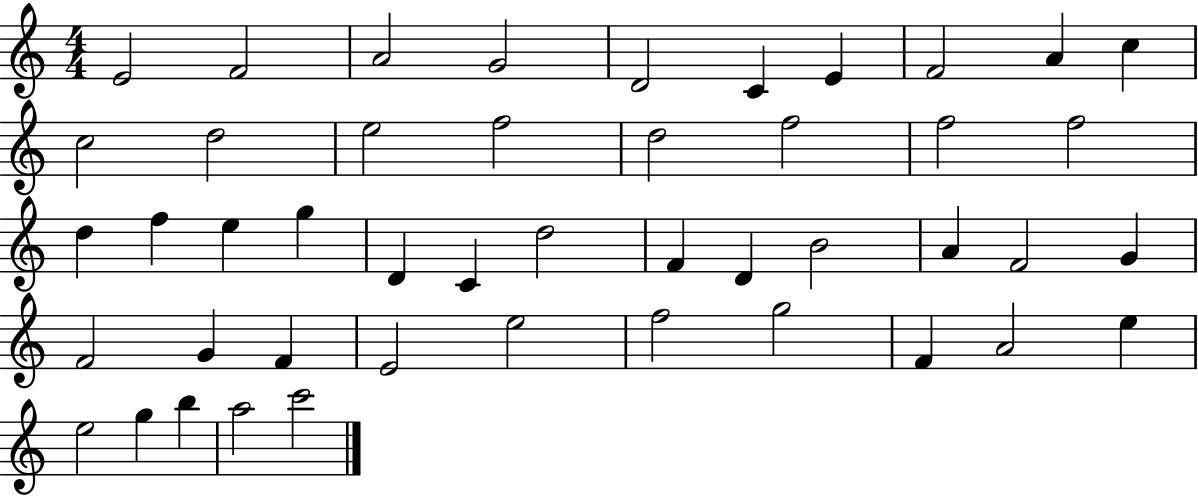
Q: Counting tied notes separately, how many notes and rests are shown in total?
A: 46